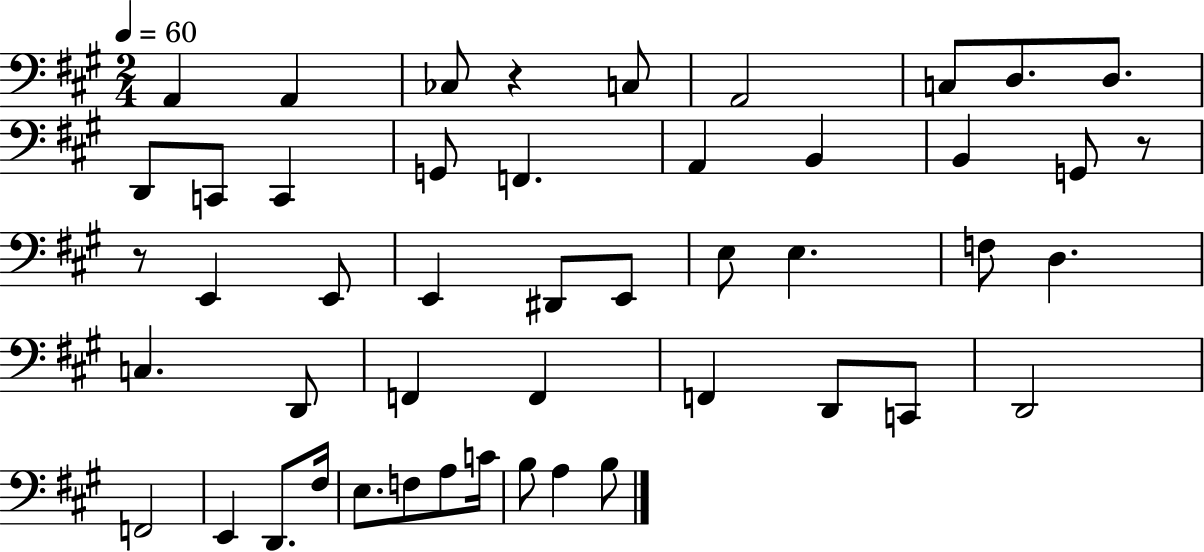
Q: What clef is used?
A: bass